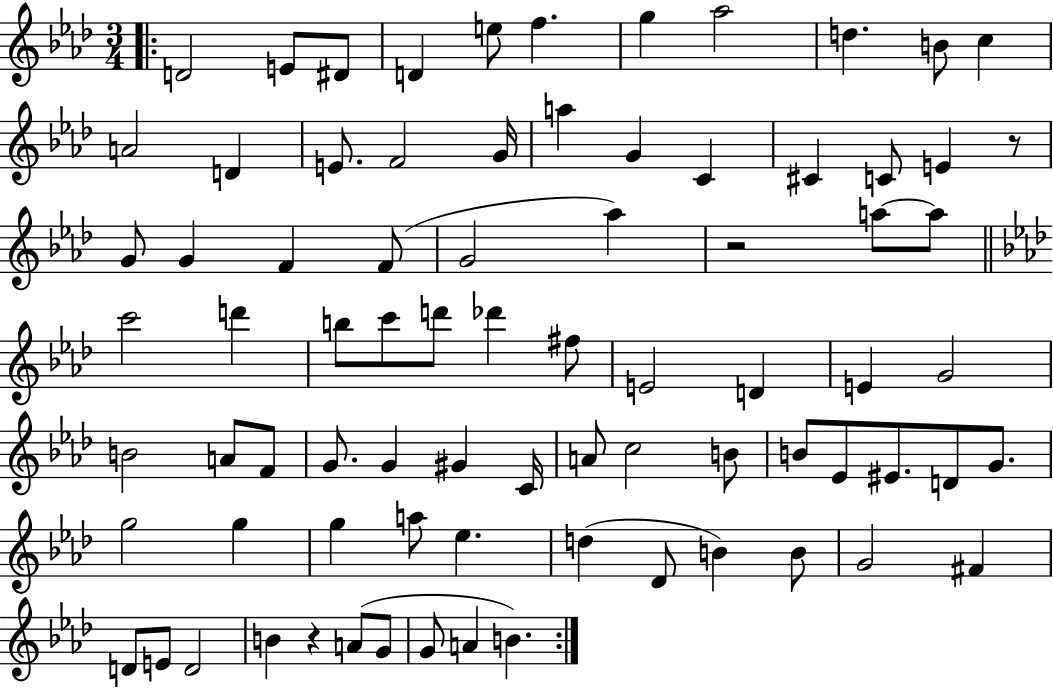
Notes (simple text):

D4/h E4/e D#4/e D4/q E5/e F5/q. G5/q Ab5/h D5/q. B4/e C5/q A4/h D4/q E4/e. F4/h G4/s A5/q G4/q C4/q C#4/q C4/e E4/q R/e G4/e G4/q F4/q F4/e G4/h Ab5/q R/h A5/e A5/e C6/h D6/q B5/e C6/e D6/e Db6/q F#5/e E4/h D4/q E4/q G4/h B4/h A4/e F4/e G4/e. G4/q G#4/q C4/s A4/e C5/h B4/e B4/e Eb4/e E#4/e. D4/e G4/e. G5/h G5/q G5/q A5/e Eb5/q. D5/q Db4/e B4/q B4/e G4/h F#4/q D4/e E4/e D4/h B4/q R/q A4/e G4/e G4/e A4/q B4/q.